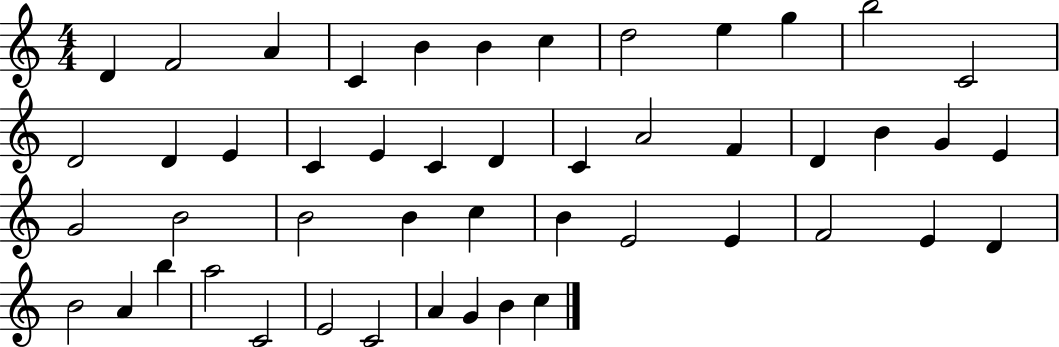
{
  \clef treble
  \numericTimeSignature
  \time 4/4
  \key c \major
  d'4 f'2 a'4 | c'4 b'4 b'4 c''4 | d''2 e''4 g''4 | b''2 c'2 | \break d'2 d'4 e'4 | c'4 e'4 c'4 d'4 | c'4 a'2 f'4 | d'4 b'4 g'4 e'4 | \break g'2 b'2 | b'2 b'4 c''4 | b'4 e'2 e'4 | f'2 e'4 d'4 | \break b'2 a'4 b''4 | a''2 c'2 | e'2 c'2 | a'4 g'4 b'4 c''4 | \break \bar "|."
}